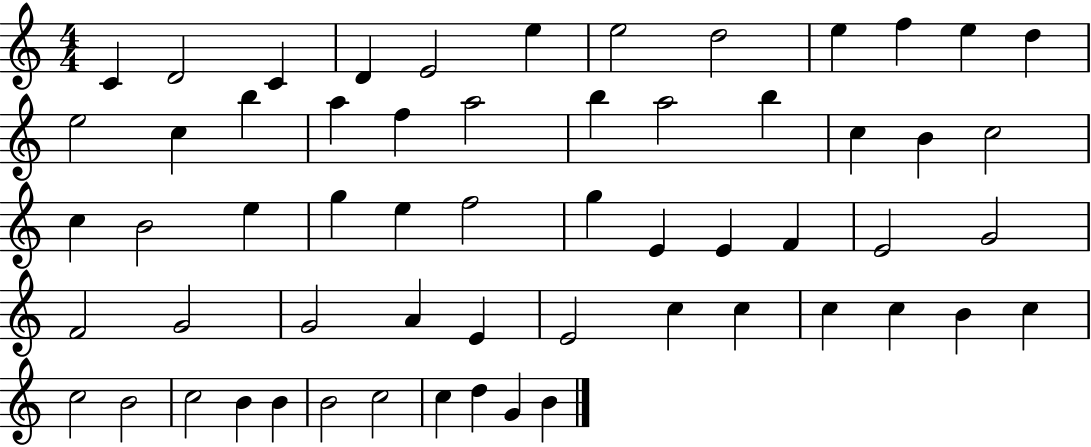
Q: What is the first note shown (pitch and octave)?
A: C4